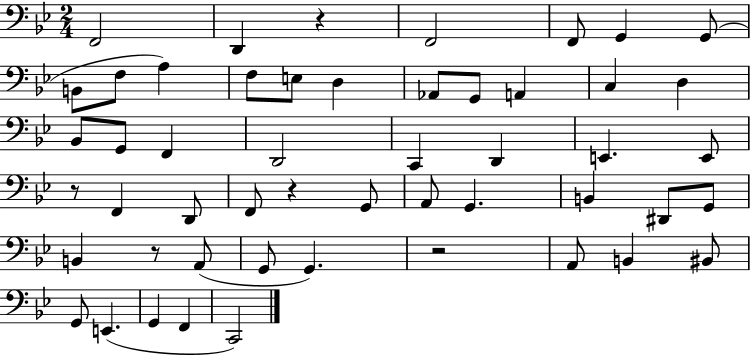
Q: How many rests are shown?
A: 5